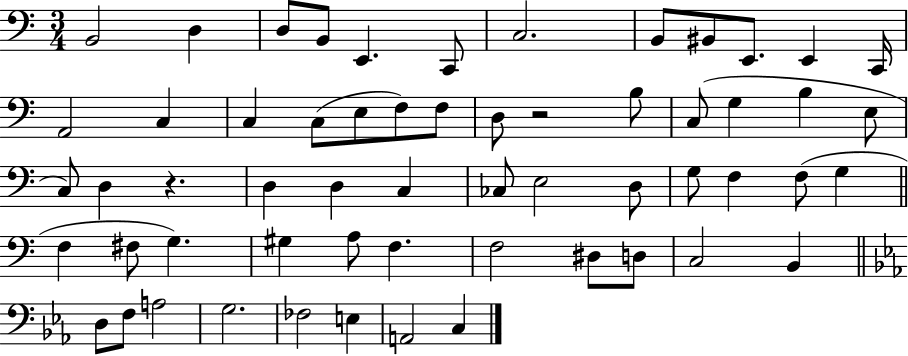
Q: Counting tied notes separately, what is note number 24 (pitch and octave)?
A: B3